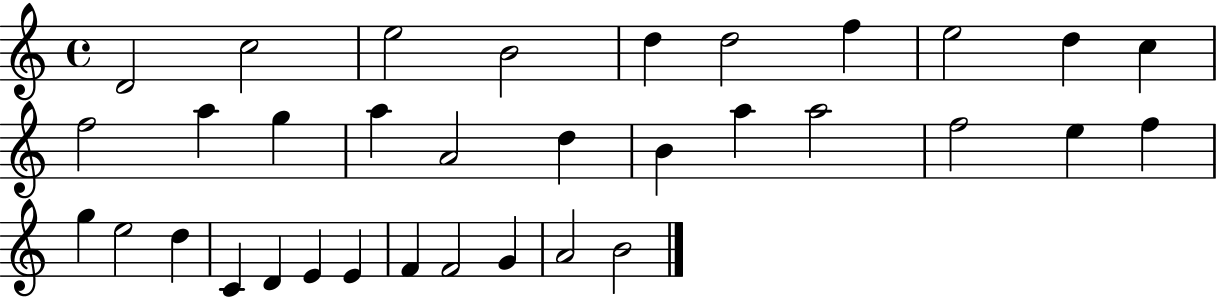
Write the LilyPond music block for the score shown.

{
  \clef treble
  \time 4/4
  \defaultTimeSignature
  \key c \major
  d'2 c''2 | e''2 b'2 | d''4 d''2 f''4 | e''2 d''4 c''4 | \break f''2 a''4 g''4 | a''4 a'2 d''4 | b'4 a''4 a''2 | f''2 e''4 f''4 | \break g''4 e''2 d''4 | c'4 d'4 e'4 e'4 | f'4 f'2 g'4 | a'2 b'2 | \break \bar "|."
}